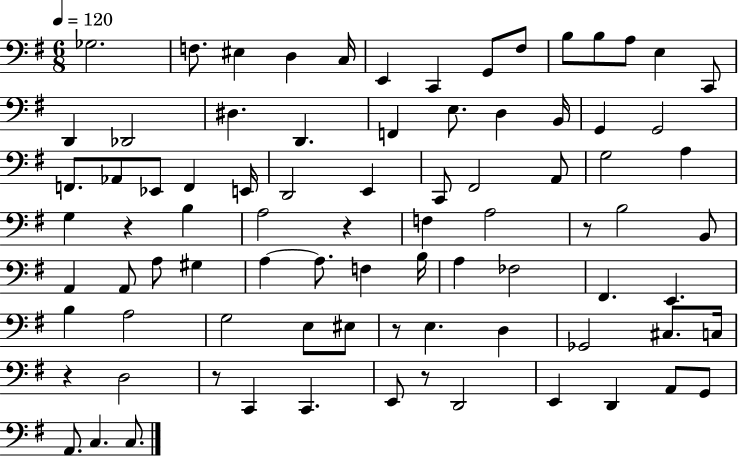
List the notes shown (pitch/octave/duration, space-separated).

Gb3/h. F3/e. E#3/q D3/q C3/s E2/q C2/q G2/e F#3/e B3/e B3/e A3/e E3/q C2/e D2/q Db2/h D#3/q. D2/q. F2/q E3/e. D3/q B2/s G2/q G2/h F2/e. Ab2/e Eb2/e F2/q E2/s D2/h E2/q C2/e F#2/h A2/e G3/h A3/q G3/q R/q B3/q A3/h R/q F3/q A3/h R/e B3/h B2/e A2/q A2/e A3/e G#3/q A3/q A3/e. F3/q B3/s A3/q Fb3/h F#2/q. E2/q. B3/q A3/h G3/h E3/e E#3/e R/e E3/q. D3/q Gb2/h C#3/e. C3/s R/q D3/h R/e C2/q C2/q. E2/e R/e D2/h E2/q D2/q A2/e G2/e A2/e. C3/q. C3/e.